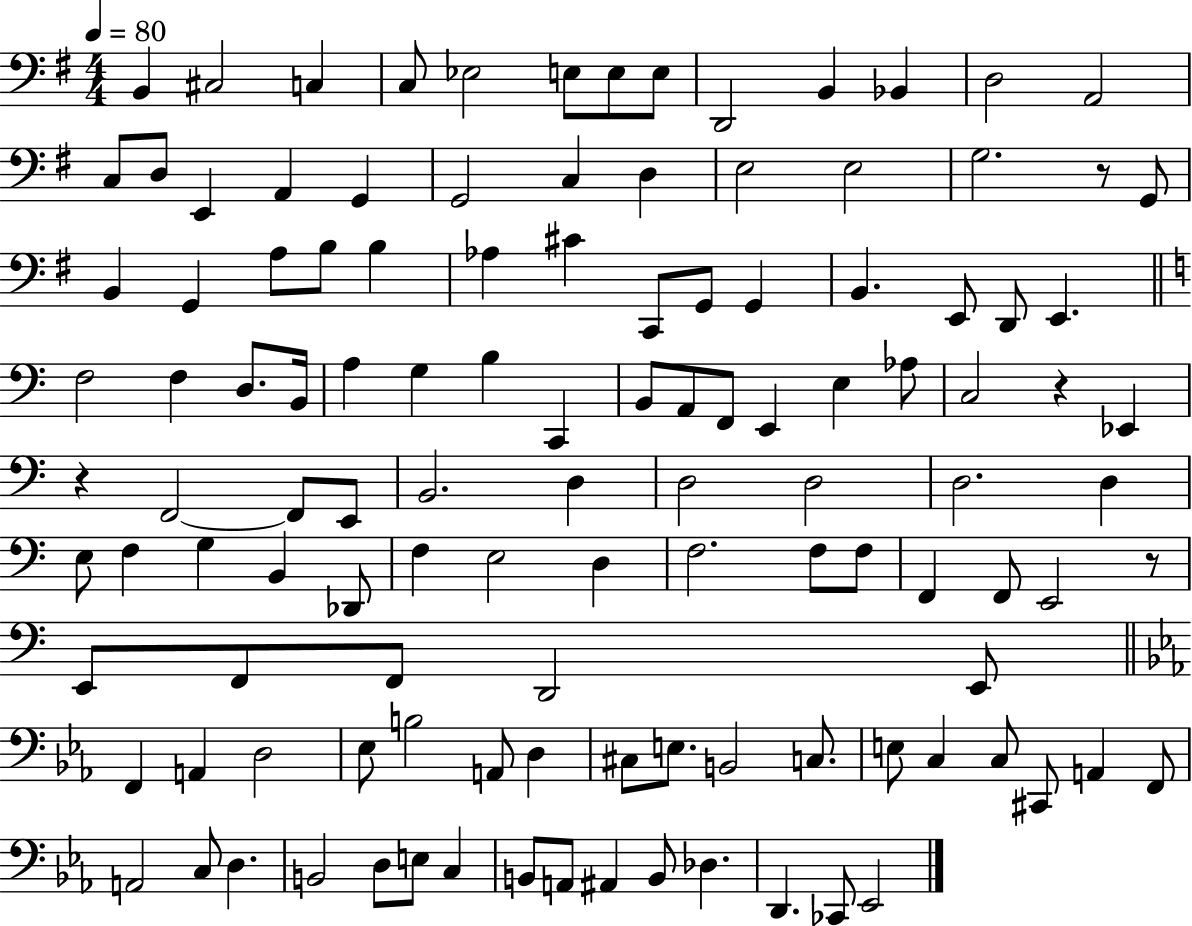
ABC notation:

X:1
T:
M:4/4
L:1/8
Q:1/4=80
K:G clef=bass
B,,2 ^C,4 =C,2 | C, _E,4 =E, =E, =E, | D,,4 B,,2 _B,,2 | D,4 A,,4 |
C, D, E,,2 A,,2 G,,2 | G,,4 C,2 D,2 | E,4 E,4 | G,6 z G,, |
B,,2 G,,2 A, B, B,2 | _A,2 ^C2 =C,, G,, G,,2 | B,,3 E,, D,, E,,3 ||
K:C clef=bass
F,4 F,2 D,3/2 B,,/2 | A,2 G,2 B,2 C,,2 | B,, A,, F,, E,,2 E,2 _A, | C,4 z2 _E,,2 |
z2 F,,4- F,, E,, | B,,6 D,2 | D,4 D,4 | D,6 D,2 |
E, F,2 G,2 B,,2 _D,, | F,2 E,4 D,2 | F,6 F, F, | F,,2 F,, E,,4 z |
E,, F,, F,, D,,4 E,, ||
K:Eb clef=bass
F,,2 =A,,2 D,4 | E, =B,4 =A,, D,2 | ^C, =E,3/2 =B,,4 =C,3/2 | =E, C,2 C, ^C,, =A,,2 F,, |
=A,,4 C, D,3 | =B,,4 D, =E, C,2 | =B,, =A,, ^A,,2 =B,, _D,3 | D,,3 _C,, E,,4 |]